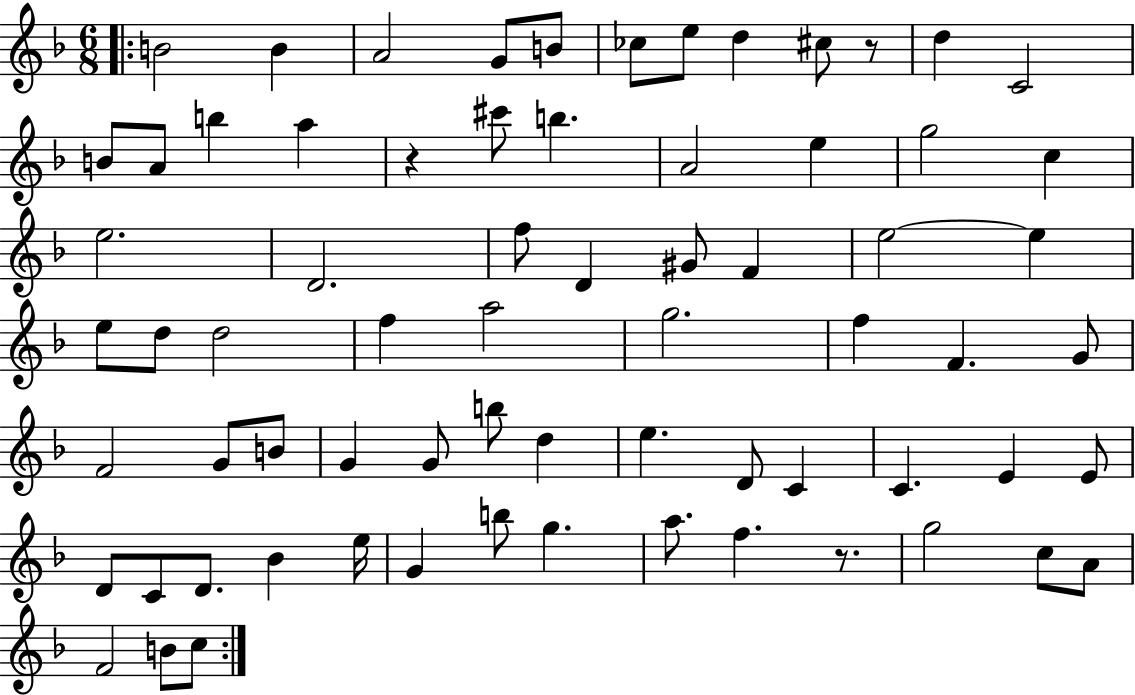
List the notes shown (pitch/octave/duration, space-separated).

B4/h B4/q A4/h G4/e B4/e Cb5/e E5/e D5/q C#5/e R/e D5/q C4/h B4/e A4/e B5/q A5/q R/q C#6/e B5/q. A4/h E5/q G5/h C5/q E5/h. D4/h. F5/e D4/q G#4/e F4/q E5/h E5/q E5/e D5/e D5/h F5/q A5/h G5/h. F5/q F4/q. G4/e F4/h G4/e B4/e G4/q G4/e B5/e D5/q E5/q. D4/e C4/q C4/q. E4/q E4/e D4/e C4/e D4/e. Bb4/q E5/s G4/q B5/e G5/q. A5/e. F5/q. R/e. G5/h C5/e A4/e F4/h B4/e C5/e